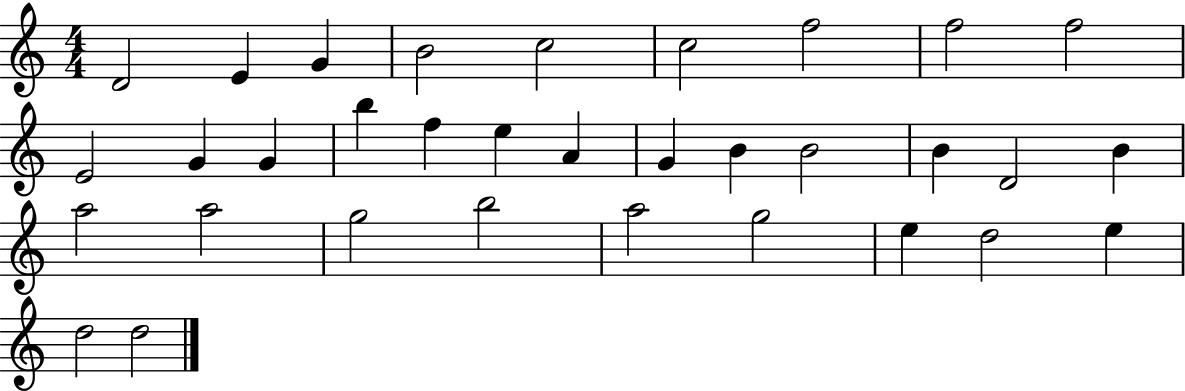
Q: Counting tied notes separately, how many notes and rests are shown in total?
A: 33